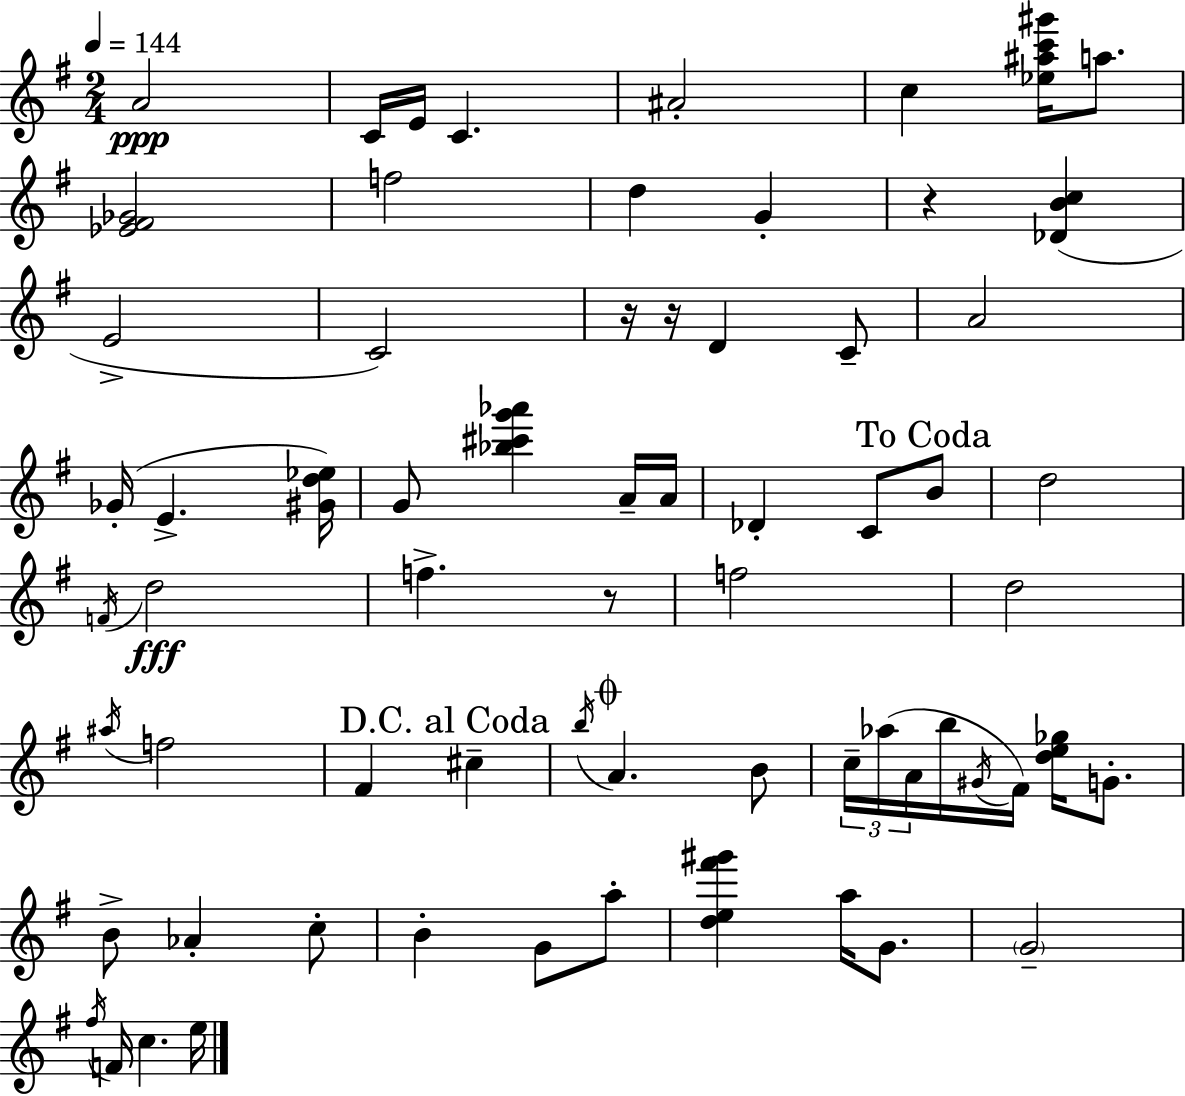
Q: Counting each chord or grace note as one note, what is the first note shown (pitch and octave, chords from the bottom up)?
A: A4